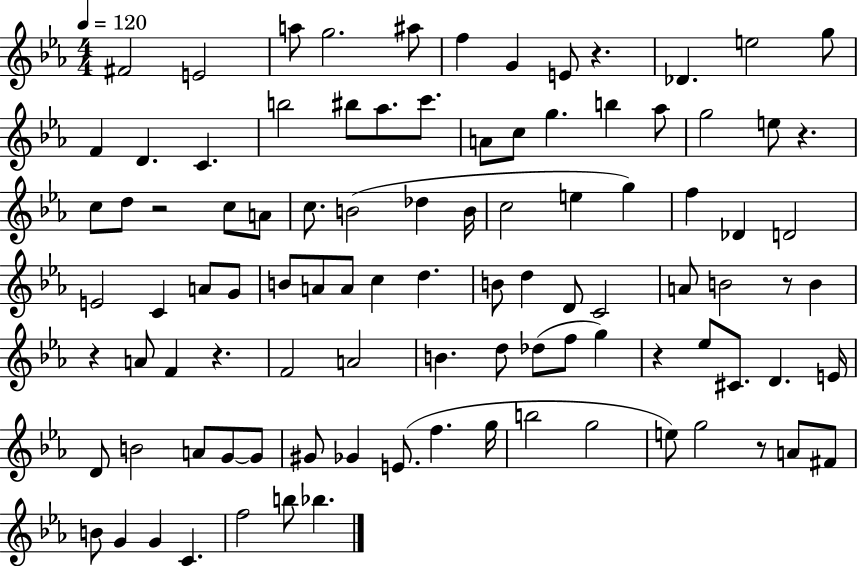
F#4/h E4/h A5/e G5/h. A#5/e F5/q G4/q E4/e R/q. Db4/q. E5/h G5/e F4/q D4/q. C4/q. B5/h B#5/e Ab5/e. C6/e. A4/e C5/e G5/q. B5/q Ab5/e G5/h E5/e R/q. C5/e D5/e R/h C5/e A4/e C5/e. B4/h Db5/q B4/s C5/h E5/q G5/q F5/q Db4/q D4/h E4/h C4/q A4/e G4/e B4/e A4/e A4/e C5/q D5/q. B4/e D5/q D4/e C4/h A4/e B4/h R/e B4/q R/q A4/e F4/q R/q. F4/h A4/h B4/q. D5/e Db5/e F5/e G5/q R/q Eb5/e C#4/e. D4/q. E4/s D4/e B4/h A4/e G4/e G4/e G#4/e Gb4/q E4/e. F5/q. G5/s B5/h G5/h E5/e G5/h R/e A4/e F#4/e B4/e G4/q G4/q C4/q. F5/h B5/e Bb5/q.